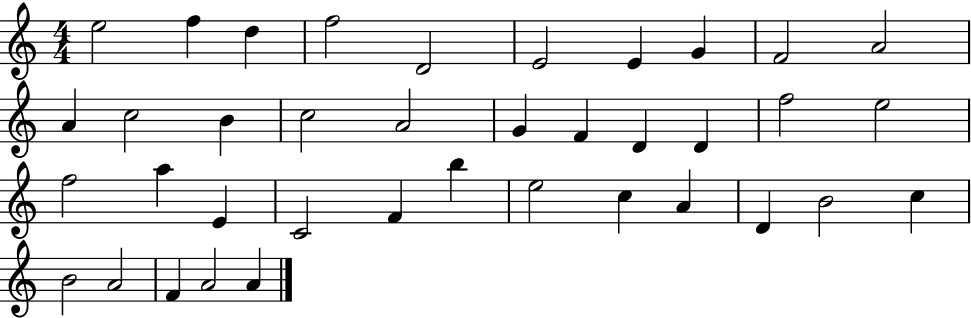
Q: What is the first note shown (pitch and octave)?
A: E5